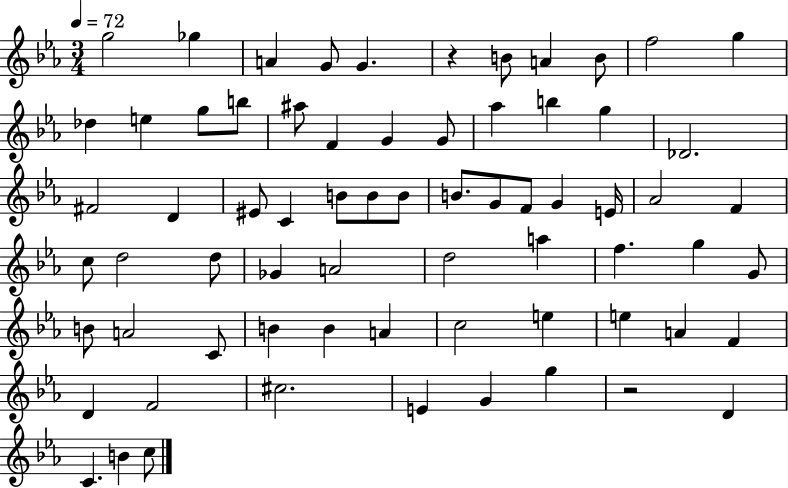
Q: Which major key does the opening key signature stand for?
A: Eb major